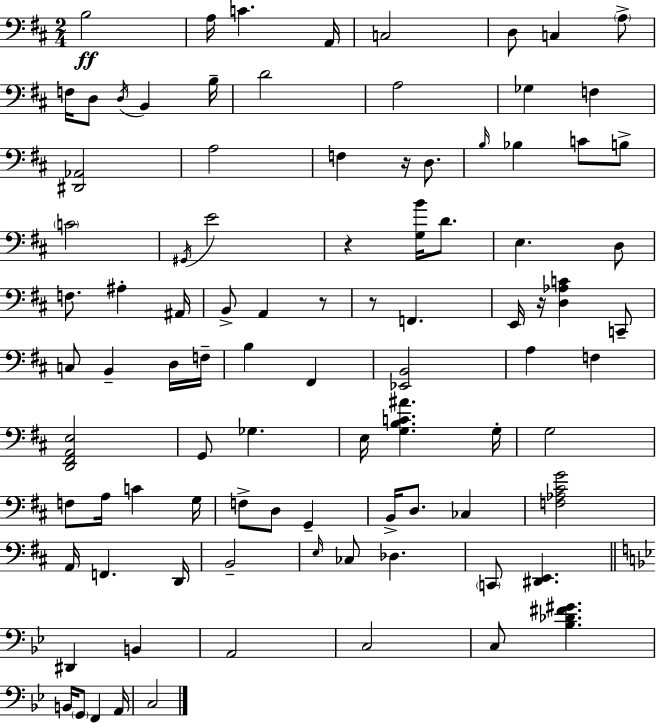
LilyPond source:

{
  \clef bass
  \numericTimeSignature
  \time 2/4
  \key d \major
  b2\ff | a16 c'4. a,16 | c2 | d8 c4 \parenthesize a8-> | \break f16 d8 \acciaccatura { d16 } b,4 b16-- | d'2 | a2 | ges4 f4 | \break <dis, aes,>2 | a2 | f4 r16 d8. | \grace { b16 } bes4 c'8 b8-> | \break \parenthesize c'2 | \acciaccatura { gis,16 } e'2 | r4 <g b'>16 d'8. | e4. d8 | \break f8. ais4-. ais,16 | b,8-> a,4 r8 | r8 f,4. | e,16 r16 <d aes c'>4 c,8-- | \break c8 b,4-- d16 f16-- | b4 fis,4 | <ees, b,>2 | a4 f4 | \break <d, fis, a, e>2 | g,8 ges4. | e16 <g b c' ais'>4. g16-. | g2 | \break f8 a16 c'4 g16 | f8-> d8 g,4-- | b,16-> d8. ces4 | <f aes cis' g'>2 | \break a,16 f,4. d,16 | b,2-- | \grace { e16 } ces8 des4. | \parenthesize c,8 <dis, e,>4. | \break \bar "||" \break \key g \minor dis,4 b,4 | a,2 | c2 | c8 <bes des' fis' gis'>4. | \break b,16 \parenthesize g,8 f,4 a,16 | c2 | \bar "|."
}